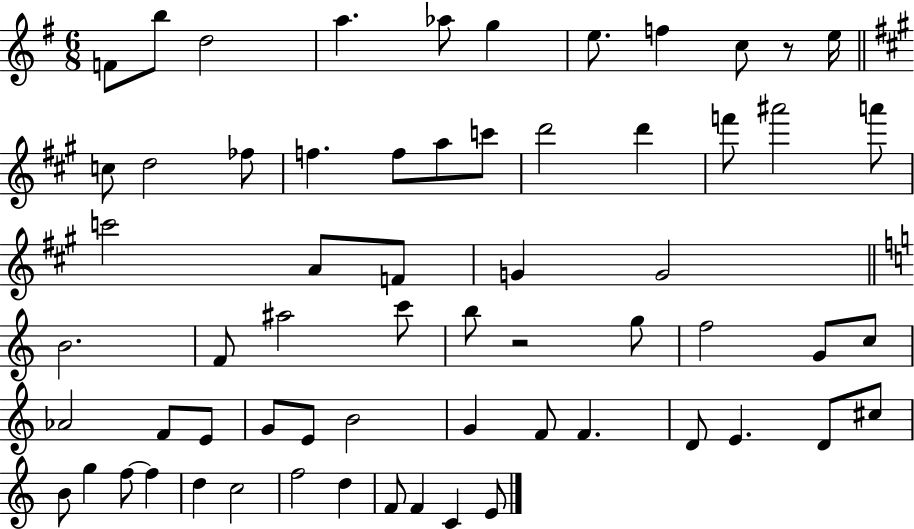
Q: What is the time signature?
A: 6/8